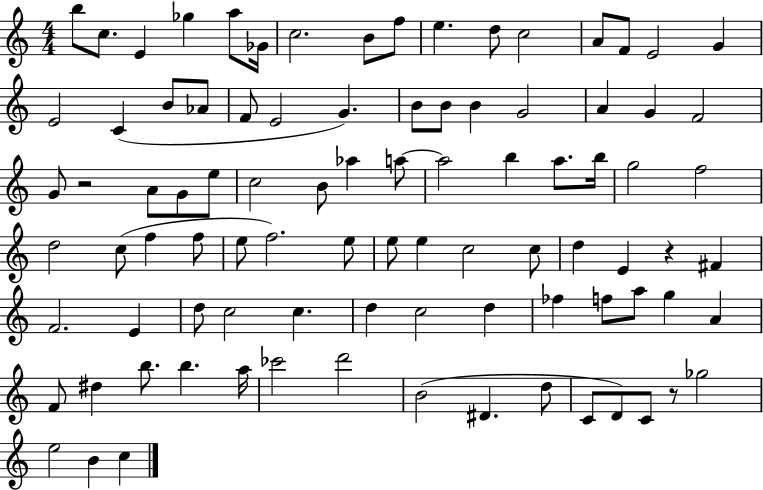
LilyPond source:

{
  \clef treble
  \numericTimeSignature
  \time 4/4
  \key c \major
  b''8 c''8. e'4 ges''4 a''8 ges'16 | c''2. b'8 f''8 | e''4. d''8 c''2 | a'8 f'8 e'2 g'4 | \break e'2 c'4( b'8 aes'8 | f'8 e'2 g'4.) | b'8 b'8 b'4 g'2 | a'4 g'4 f'2 | \break g'8 r2 a'8 g'8 e''8 | c''2 b'8 aes''4 a''8~ | a''2 b''4 a''8. b''16 | g''2 f''2 | \break d''2 c''8( f''4 f''8 | e''8 f''2.) e''8 | e''8 e''4 c''2 c''8 | d''4 e'4 r4 fis'4 | \break f'2. e'4 | d''8 c''2 c''4. | d''4 c''2 d''4 | fes''4 f''8 a''8 g''4 a'4 | \break f'8 dis''4 b''8. b''4. a''16 | ces'''2 d'''2 | b'2( dis'4. d''8 | c'8 d'8) c'8 r8 ges''2 | \break e''2 b'4 c''4 | \bar "|."
}